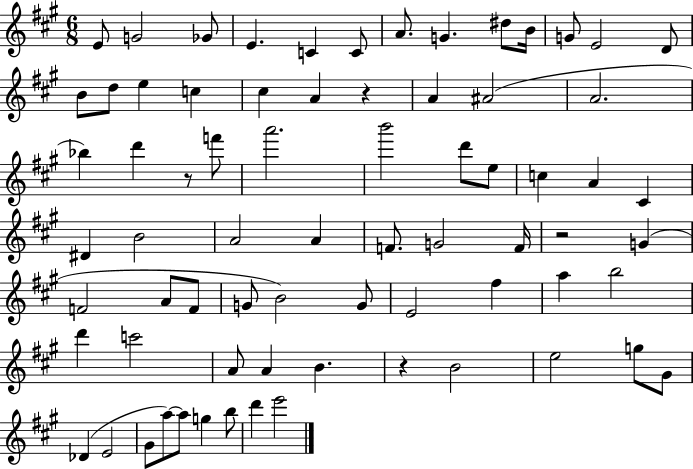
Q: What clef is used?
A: treble